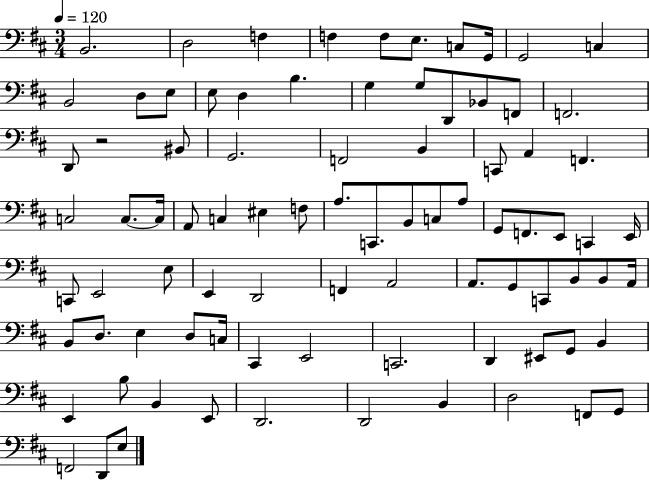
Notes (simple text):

B2/h. D3/h F3/q F3/q F3/e E3/e. C3/e G2/s G2/h C3/q B2/h D3/e E3/e E3/e D3/q B3/q. G3/q G3/e D2/e Bb2/e F2/e F2/h. D2/e R/h B#2/e G2/h. F2/h B2/q C2/e A2/q F2/q. C3/h C3/e. C3/s A2/e C3/q E#3/q F3/e A3/e. C2/e. B2/e C3/e A3/e G2/e F2/e. E2/e C2/q E2/s C2/e E2/h E3/e E2/q D2/h F2/q A2/h A2/e. G2/e C2/e B2/e B2/e A2/s B2/e D3/e. E3/q D3/e C3/s C#2/q E2/h C2/h. D2/q E#2/e G2/e B2/q E2/q B3/e B2/q E2/e D2/h. D2/h B2/q D3/h F2/e G2/e F2/h D2/e E3/e